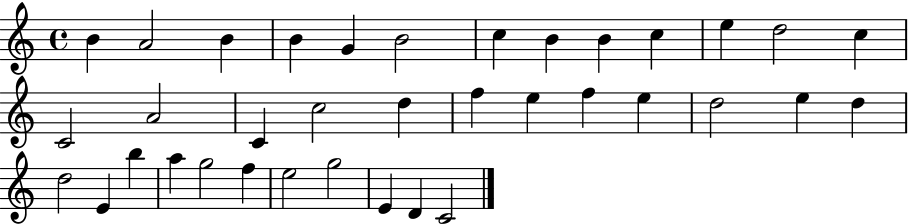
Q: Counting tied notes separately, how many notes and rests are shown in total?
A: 36